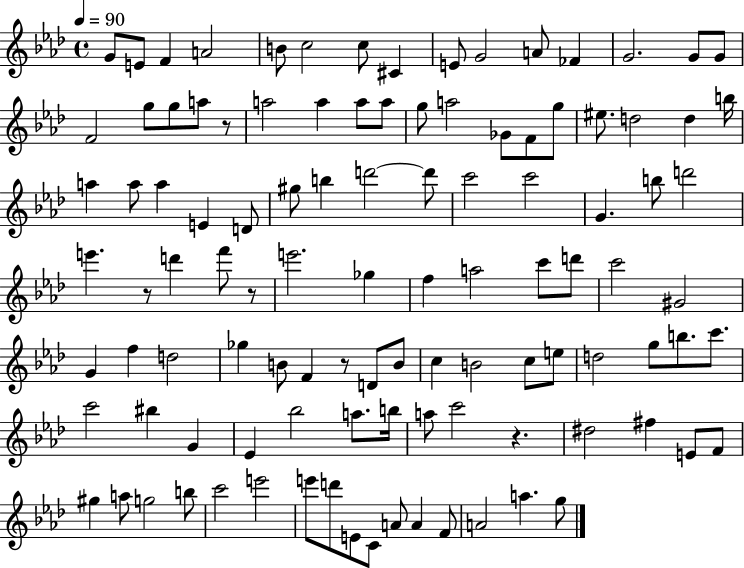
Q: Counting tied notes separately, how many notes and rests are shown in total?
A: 107